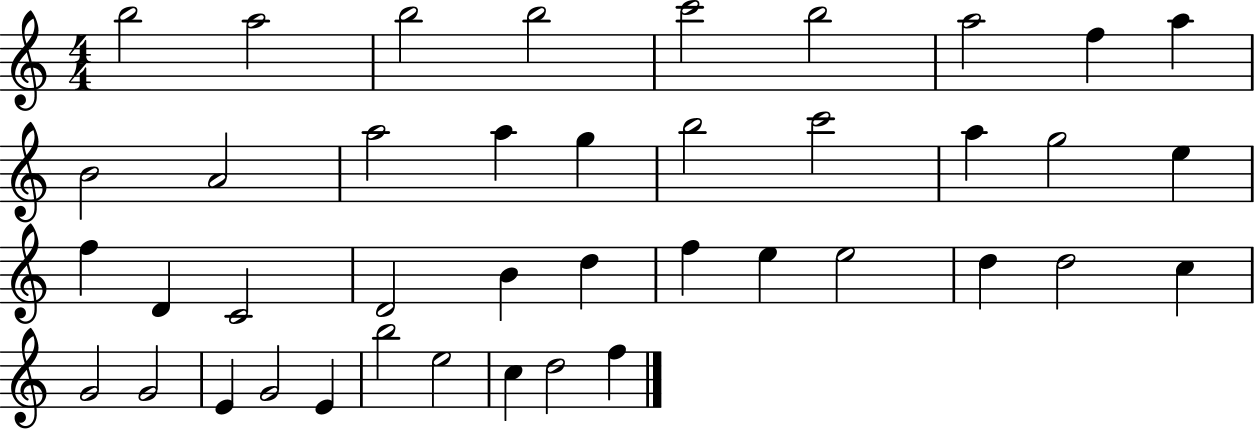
B5/h A5/h B5/h B5/h C6/h B5/h A5/h F5/q A5/q B4/h A4/h A5/h A5/q G5/q B5/h C6/h A5/q G5/h E5/q F5/q D4/q C4/h D4/h B4/q D5/q F5/q E5/q E5/h D5/q D5/h C5/q G4/h G4/h E4/q G4/h E4/q B5/h E5/h C5/q D5/h F5/q